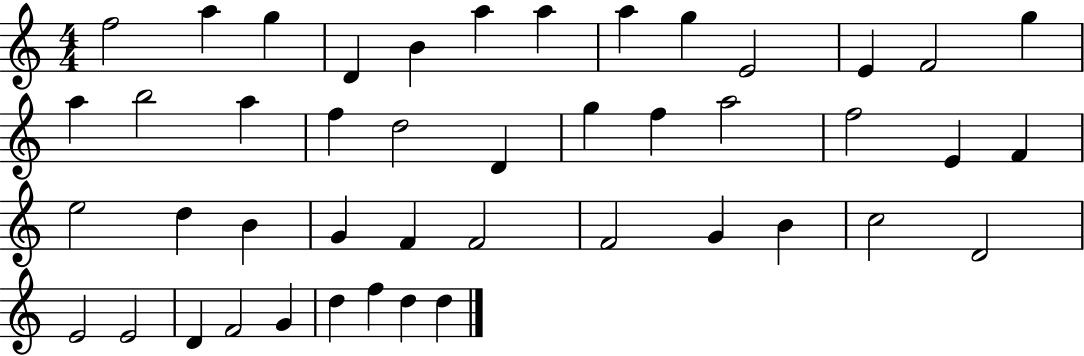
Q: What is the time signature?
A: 4/4